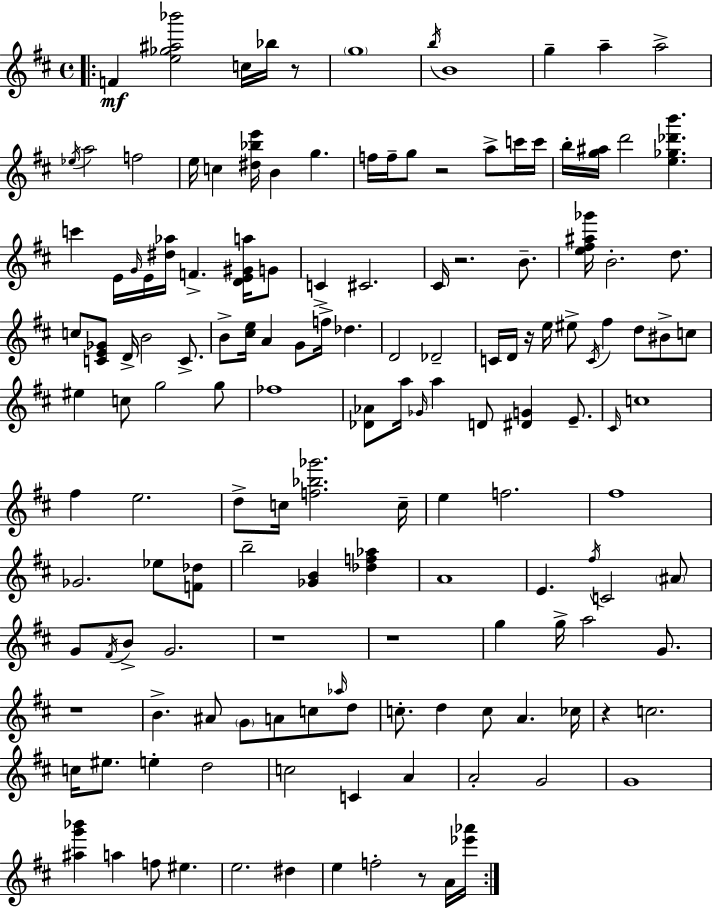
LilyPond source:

{
  \clef treble
  \time 4/4
  \defaultTimeSignature
  \key d \major
  \repeat volta 2 { \bar ".|:" f'4\mf <e'' ges'' ais'' bes'''>2 c''16 bes''16 r8 | \parenthesize g''1 | \acciaccatura { b''16 } b'1 | g''4-- a''4-- a''2-> | \break \acciaccatura { ees''16 } a''2 f''2 | e''16 c''4 <dis'' bes'' e'''>16 b'4 g''4. | f''16 f''16-- g''8 r2 a''8-> c'''16 c'''16 | b''16-. <g'' ais''>16 d'''2 <e'' ges'' des''' b'''>4. | \break c'''4 e'16 \grace { g'16 } e'16 <dis'' aes''>16 f'4.-> <d' e' gis' a''>16 g'8 | c'4-> cis'2. | cis'16 r2. b'8.-- | <e'' fis'' ais'' ges'''>16 b'2.-. d''8. | \break c''8 <c' e' ges'>8 d'16-> b'2 c'8.-> | b'8-> <cis'' e''>16 a'4 g'8 f''16-> des''4. | d'2 des'2-- | c'16 d'16 r16 e''16 eis''8-> \acciaccatura { c'16 } fis''4 d''8 bis'8-> c''8 | \break eis''4 c''8 g''2 g''8 | fes''1 | <des' aes'>8 a''16 \grace { ges'16 } a''4 d'8 <dis' g'>4 e'8.-- | \grace { cis'16 } c''1 | \break fis''4 e''2. | d''8-> c''16 <f'' bes'' ges'''>2. c''16-- | e''4 f''2. | fis''1 | \break ges'2. ees''8 <f' des''>8 | b''2-- <ges' b'>4 <des'' f'' aes''>4 | a'1 | e'4. \acciaccatura { fis''16 } c'2 \parenthesize ais'8 | \break g'8 \acciaccatura { fis'16 } b'8-> g'2. | r1 | r1 | g''4 g''16-> a''2 g'8. | \break r1 | b'4.-> ais'8 \parenthesize g'8 a'8 c''8 \grace { aes''16 } d''8 | c''8.-. d''4 c''8 a'4. ces''16 | r4 c''2. | \break c''16 eis''8. e''4-. d''2 | c''2 c'4 a'4 | a'2-. g'2 | g'1 | \break <ais'' g''' bes'''>4 a''4 f''8 eis''4. | e''2. dis''4 | e''4 f''2-. r8 a'16 <ees''' aes'''>16 | }
}